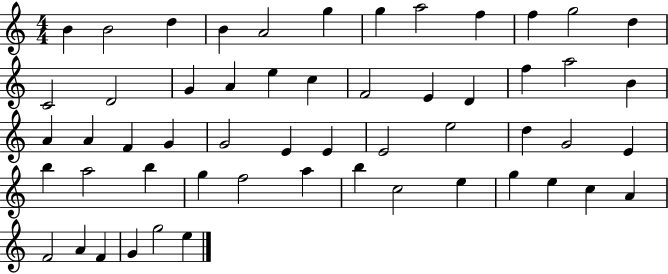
B4/q B4/h D5/q B4/q A4/h G5/q G5/q A5/h F5/q F5/q G5/h D5/q C4/h D4/h G4/q A4/q E5/q C5/q F4/h E4/q D4/q F5/q A5/h B4/q A4/q A4/q F4/q G4/q G4/h E4/q E4/q E4/h E5/h D5/q G4/h E4/q B5/q A5/h B5/q G5/q F5/h A5/q B5/q C5/h E5/q G5/q E5/q C5/q A4/q F4/h A4/q F4/q G4/q G5/h E5/q